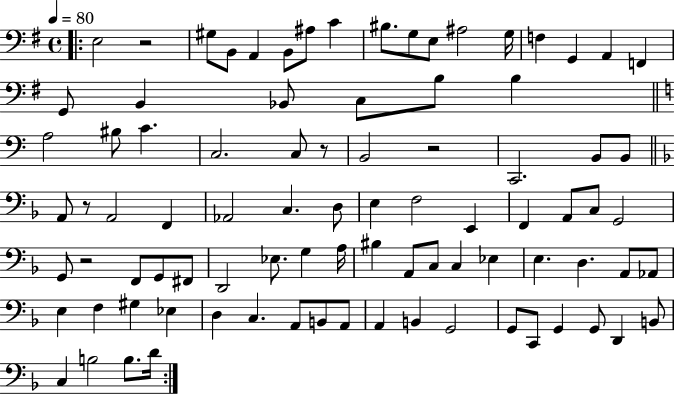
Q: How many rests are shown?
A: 5